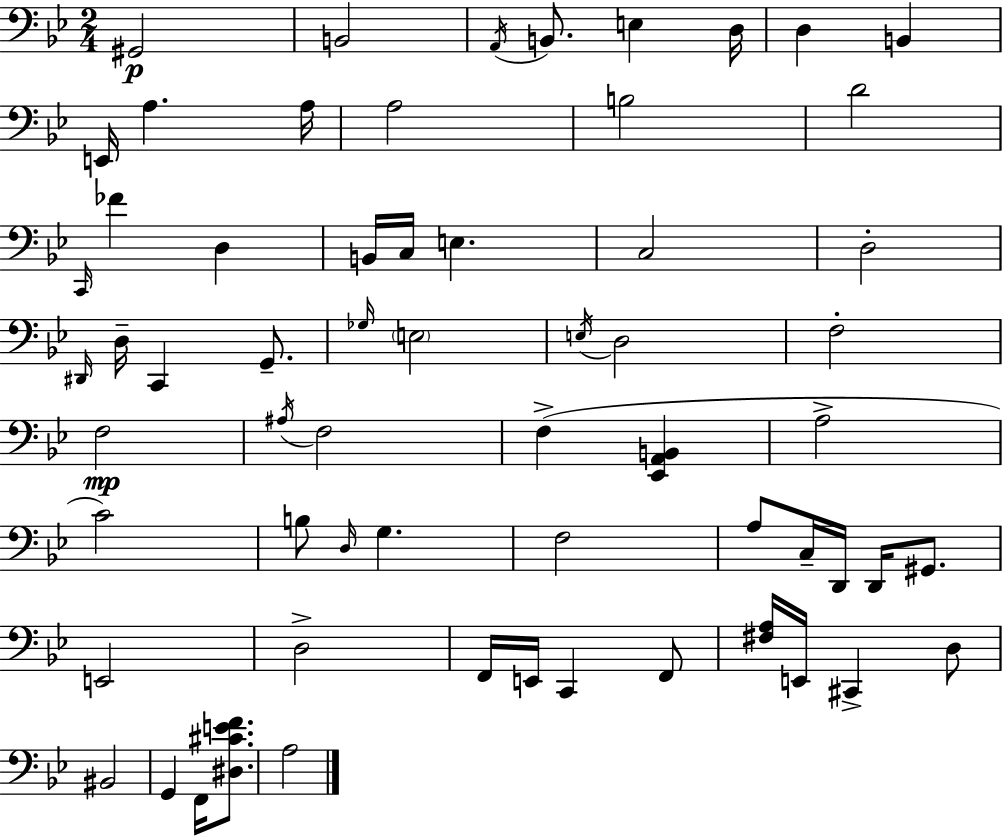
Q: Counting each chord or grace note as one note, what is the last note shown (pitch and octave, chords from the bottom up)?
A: A3